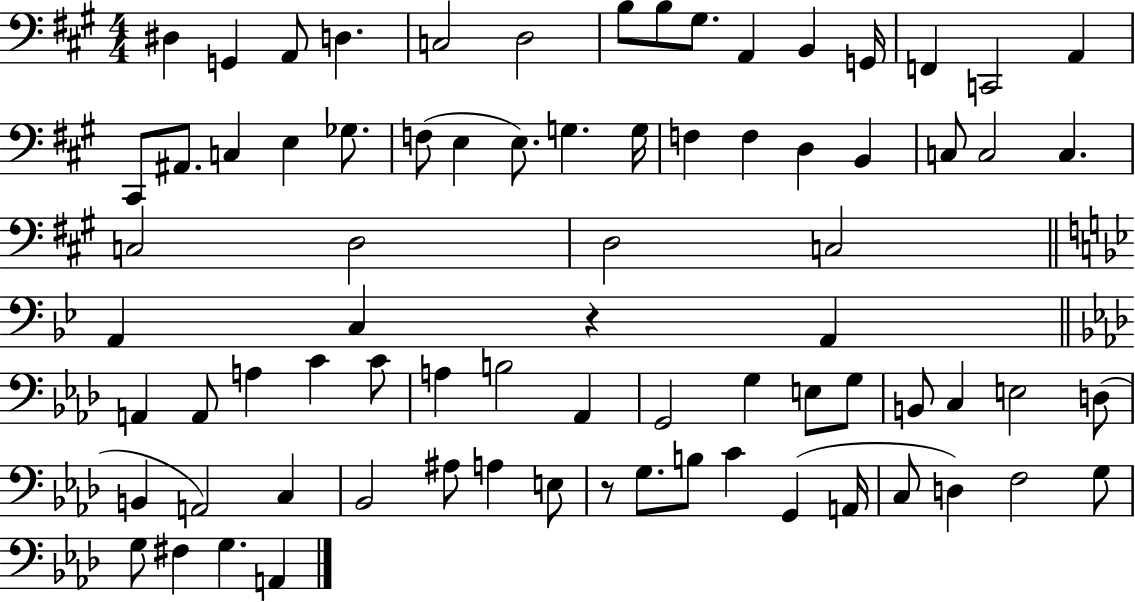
{
  \clef bass
  \numericTimeSignature
  \time 4/4
  \key a \major
  dis4 g,4 a,8 d4. | c2 d2 | b8 b8 gis8. a,4 b,4 g,16 | f,4 c,2 a,4 | \break cis,8 ais,8. c4 e4 ges8. | f8( e4 e8.) g4. g16 | f4 f4 d4 b,4 | c8 c2 c4. | \break c2 d2 | d2 c2 | \bar "||" \break \key bes \major a,4 c4 r4 a,4 | \bar "||" \break \key f \minor a,4 a,8 a4 c'4 c'8 | a4 b2 aes,4 | g,2 g4 e8 g8 | b,8 c4 e2 d8( | \break b,4 a,2) c4 | bes,2 ais8 a4 e8 | r8 g8. b8 c'4 g,4( a,16 | c8 d4) f2 g8 | \break g8 fis4 g4. a,4 | \bar "|."
}